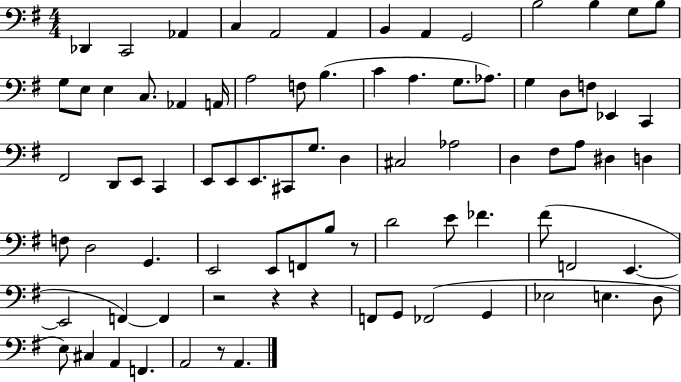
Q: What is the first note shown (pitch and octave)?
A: Db2